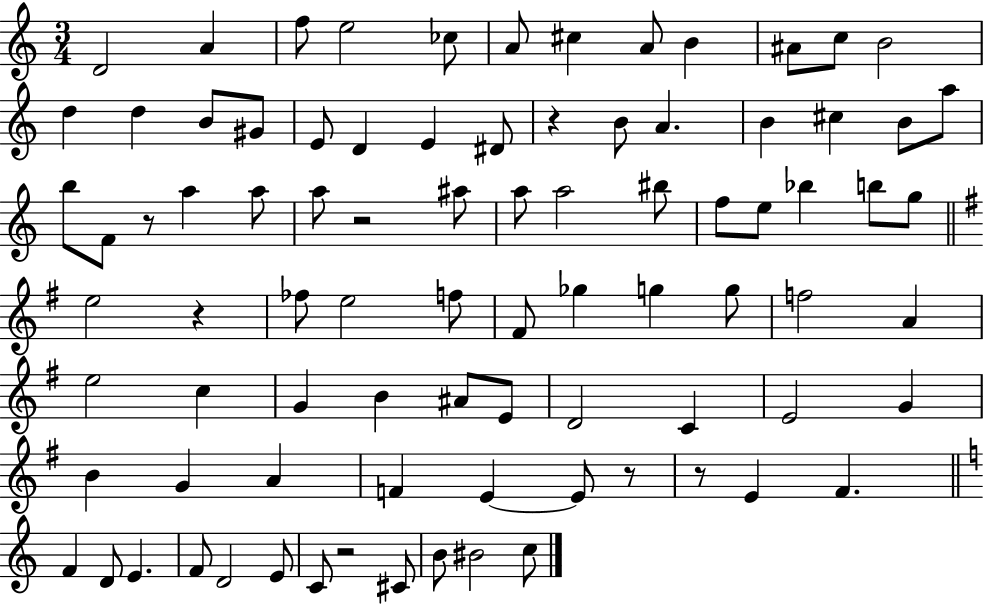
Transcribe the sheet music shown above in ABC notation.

X:1
T:
M:3/4
L:1/8
K:C
D4 A2 | f e4 _c | A ^c2 A B2 | ^A c B4 |
d2 d2 B ^G | E D2 E2 ^D | z2 B A3 | B2 ^c2 B a |
b F z a2 a | a z4 ^a | a a4 ^b | f e _b2 =b g ||
K:Em
e4 z2 | _f e4 =f | F _g2 =g2 =g | =f4 A2 |
e4 c2 | G2 B2 ^A E | D4 C2 | E4 G2 |
B2 G2 A2 | =F2 E2- E z | z E2 F3 ||
K:Am
F2 D E3 | F D4 E | C z4 ^C | B ^B4 c |]